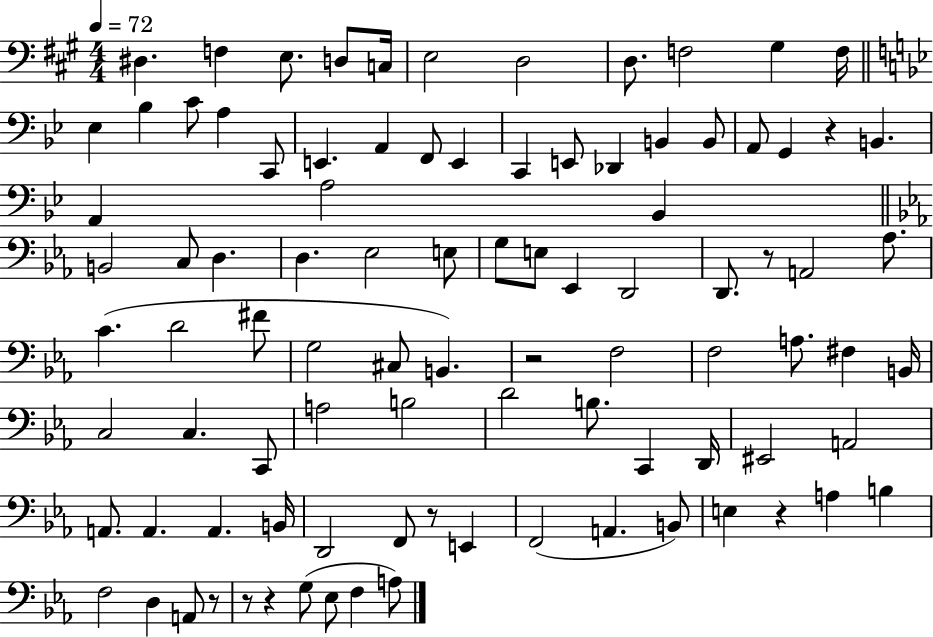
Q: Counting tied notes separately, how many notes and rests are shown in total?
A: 94